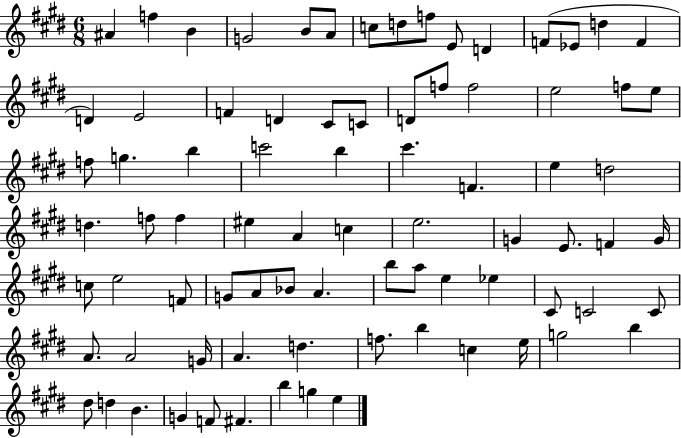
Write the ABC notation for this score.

X:1
T:
M:6/8
L:1/8
K:E
^A2 =f2 B2 | =G4 B A | =c =d =f E =D2 | (=F _E =d2 =F2 |
=D2) E4 | =F2 =D2 C =C | =D =f =f4 | e4 =f e |
=f =g3 b2 | =c'4 b2 | c'3 =F3 | e2 =d4 |
=d3 =f =f2 | ^e2 A2 =c2 | e6 | =G2 E3/2 =F2 =G/2 |
=c e4 =F | =G A _B A3 | b a e2 _e2 | C =C4 =C |
A3/2 A4 =G/2 | A3 =d3 | =f3/2 b2 =c2 e/2 | =g4 b2 |
d =d2 B3 | =G2 =F ^F3 | b2 =g2 e2 |]